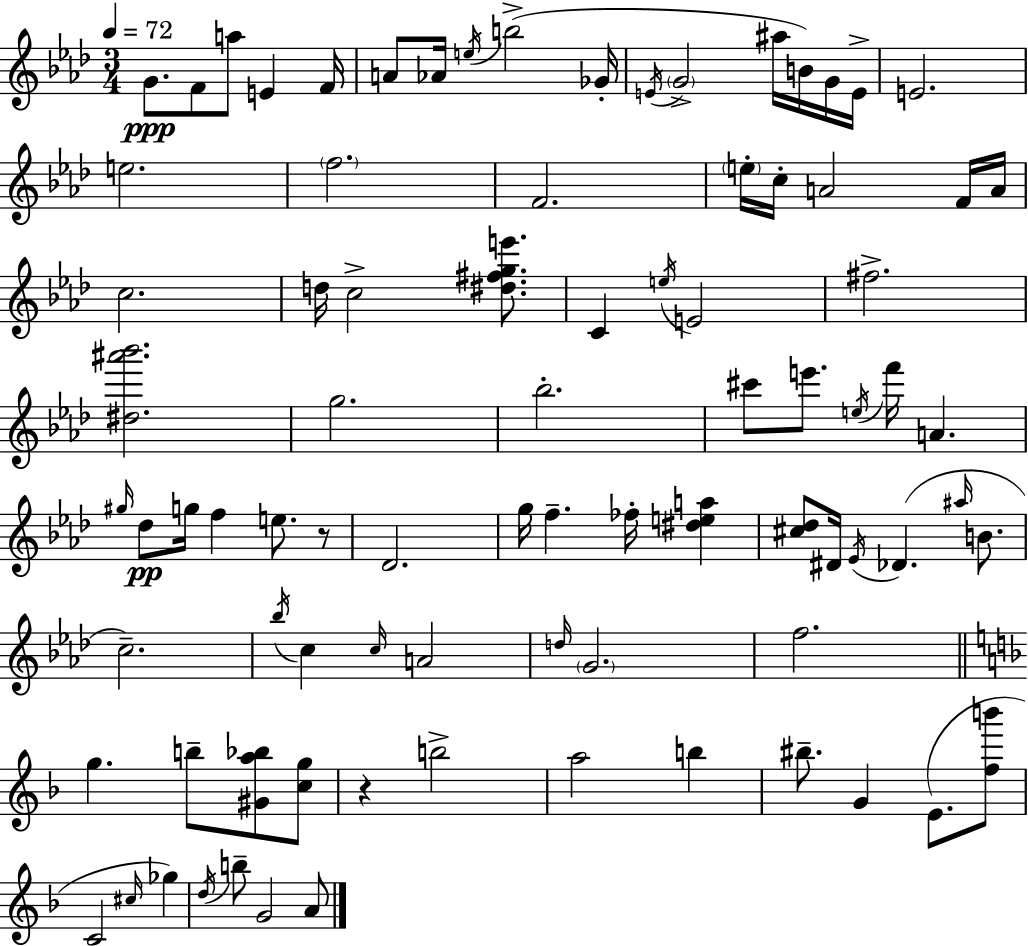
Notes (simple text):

G4/e. F4/e A5/e E4/q F4/s A4/e Ab4/s {E5/s} B5/h Gb4/s {E4/s} G4/h A#5/s B4/s G4/s E4/s E4/h. E5/h. F5/h. F4/h. E5/s C5/s A4/h F4/s A4/s C5/h. D5/s C5/h [D#5,F#5,G5,E6]/e. C4/q {E5/s} E4/h F#5/h. [D#5,A#6,Bb6]/h. G5/h. Bb5/h. C#6/e E6/e. {E5/s} F6/s A4/q. {G#5/s} Db5/e G5/s F5/q E5/e. R/e Db4/h. G5/s F5/q. Fb5/s [D#5,E5,A5]/q [C#5,Db5]/e D#4/s {Eb4/s} Db4/q. {A#5/s} B4/e. C5/h. {Bb5/s} C5/q {C5/s} A4/h {D5/s} G4/h. F5/h. G5/q. B5/e [G#4,A5,Bb5]/e [C5,G5]/e R/q B5/h A5/h B5/q B#5/e. G4/q E4/e. [F5,B6]/e C4/h {C#5/s} Gb5/q {D5/s} B5/e G4/h A4/e